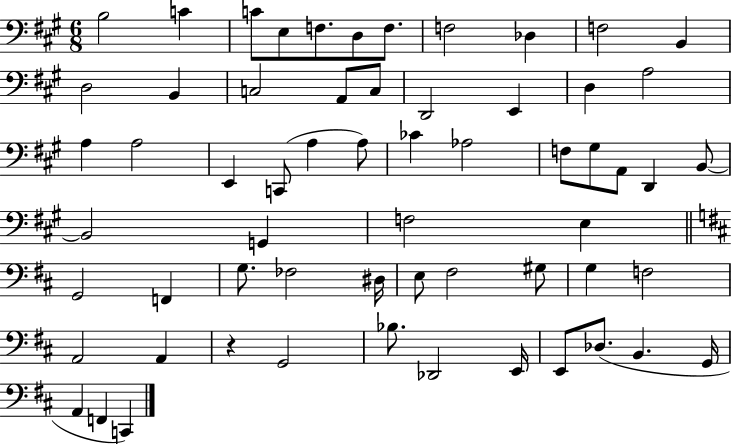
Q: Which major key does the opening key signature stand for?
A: A major